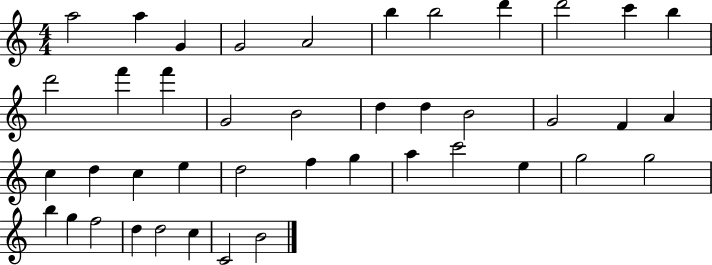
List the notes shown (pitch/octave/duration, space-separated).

A5/h A5/q G4/q G4/h A4/h B5/q B5/h D6/q D6/h C6/q B5/q D6/h F6/q F6/q G4/h B4/h D5/q D5/q B4/h G4/h F4/q A4/q C5/q D5/q C5/q E5/q D5/h F5/q G5/q A5/q C6/h E5/q G5/h G5/h B5/q G5/q F5/h D5/q D5/h C5/q C4/h B4/h